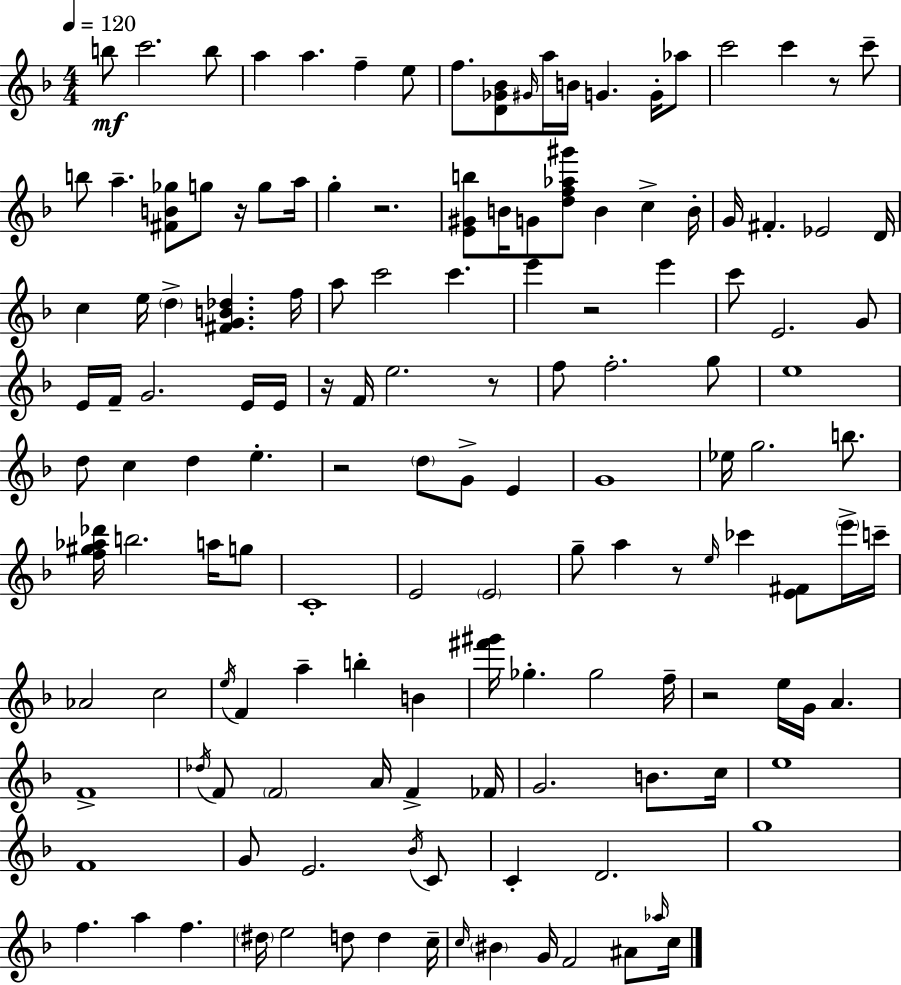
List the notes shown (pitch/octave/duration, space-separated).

B5/e C6/h. B5/e A5/q A5/q. F5/q E5/e F5/e. [D4,Gb4,Bb4]/e {G#4/s} A5/s B4/s G4/q. G4/s Ab5/e C6/h C6/q R/e C6/e B5/e A5/q. [F#4,B4,Gb5]/e G5/e R/s G5/e A5/s G5/q R/h. [E4,G#4,B5]/e B4/s G4/e [D5,F5,Ab5,G#6]/e B4/q C5/q B4/s G4/s F#4/q. Eb4/h D4/s C5/q E5/s D5/q [F#4,G4,B4,Db5]/q. F5/s A5/e C6/h C6/q. E6/q R/h E6/q C6/e E4/h. G4/e E4/s F4/s G4/h. E4/s E4/s R/s F4/s E5/h. R/e F5/e F5/h. G5/e E5/w D5/e C5/q D5/q E5/q. R/h D5/e G4/e E4/q G4/w Eb5/s G5/h. B5/e. [F5,G#5,Ab5,Db6]/s B5/h. A5/s G5/e C4/w E4/h E4/h G5/e A5/q R/e {E5/s} Cb6/q [E4,F#4]/e E6/s C6/s Ab4/h C5/h {E5/s} F4/q A5/q B5/q B4/q [F#6,G#6]/s Gb5/q. Gb5/h F5/s R/h E5/s G4/s A4/q. F4/w {Db5/s} F4/e F4/h A4/s F4/q Fb4/s G4/h. B4/e. C5/s E5/w F4/w G4/e E4/h. {Bb4/s} C4/e C4/q D4/h. G5/w F5/q. A5/q F5/q. D#5/s E5/h D5/e D5/q C5/s {C5/s} B#4/q G4/s F4/h A#4/e {Ab5/s} C5/s